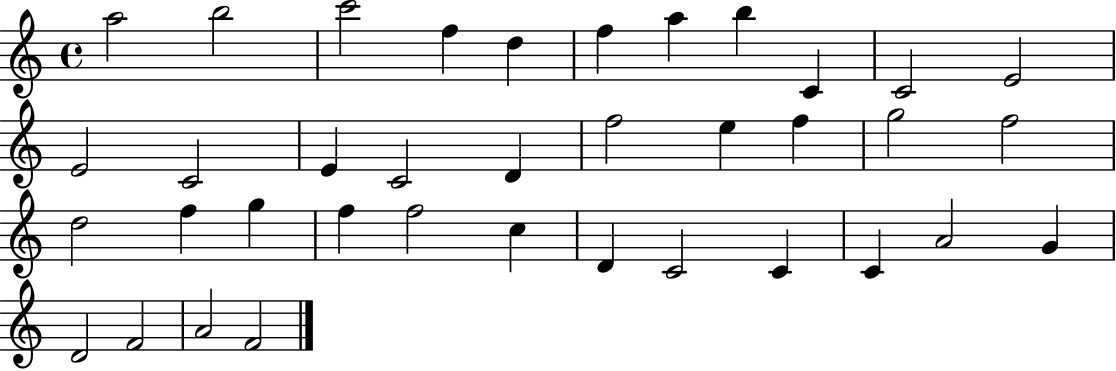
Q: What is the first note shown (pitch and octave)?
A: A5